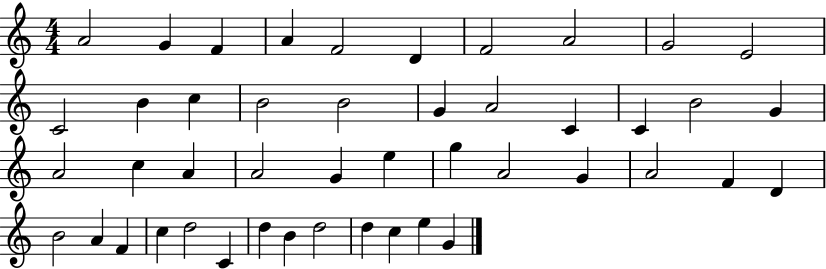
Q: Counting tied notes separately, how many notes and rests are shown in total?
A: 46